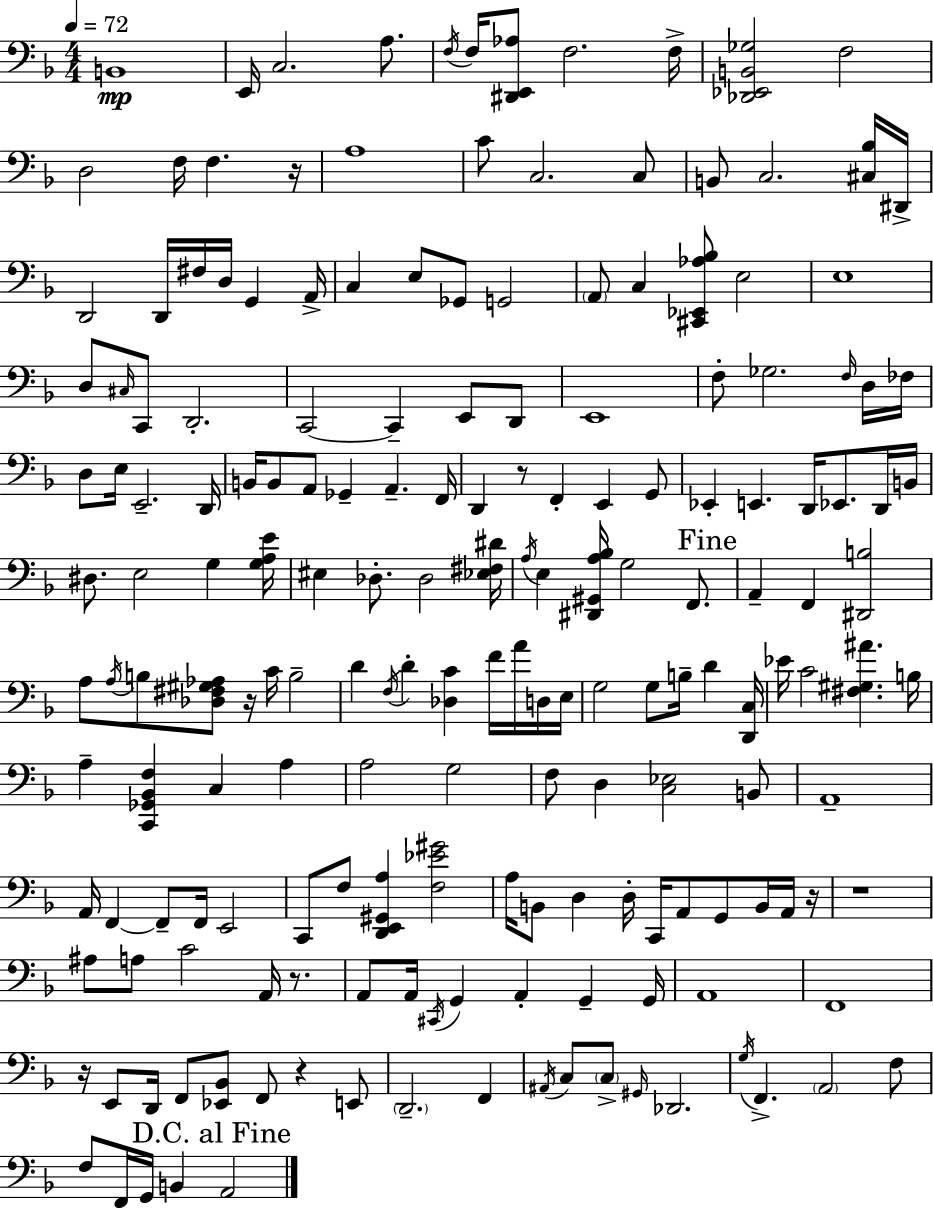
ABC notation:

X:1
T:
M:4/4
L:1/8
Q:1/4=72
K:F clef=bass
!mp!=B,,8 | E,,/2 C,6 A,3/2 | {/F,/2} F,/2 [^D,,E,,_A,] F,6 !accent!F,/2 | [_D,,_E,,=B,,_G,]4 F,4 |
D,4 F,/2 F,3 z/2 | A,8 | C C,6 C, | =B,, C,6 [^C,_B,]/2 !accent!^D,,/2 |
D,,4 D,,/2 ^F,/2 D,/2 G,,2 !accent!A,,/2 | C,2 E, _G,, =G,,4 | A,, C,2 [^C,,_E,,_A,B,] =E,4 | E,8 |
D, {^C,/2} =C,, .D,,6 | C,,4- !tenuto!C,,2 E,, D,, | E,,8 | .F, _G,6 {F,/2} D,/2 _F,/2 |
D, E,/2 !tenuto!E,,6 D,,/2 | =B,,/2 =B,, A,, !tenuto!_G,,2 !tenuto!A,,3 F,,/2 | D,,2 z .F,,2 E,,2 G,, | ._E,,2 =E,,3 D,,/2 _E,,3/2 D,,/2 =B,,/2 |
^D,3/2 E,4 G,2 [G,A,E]/2 | ^E,2 ._D,3/2 _D,4 [_E,^F,^D]/2 | {/A,/2} E,2 [^D,,^G,,A,B,]/2 =G,4 F,,3/2 "^Fine"| !tenuto!A,,2 F,,2 [^D,,=B,]4 |
A, {/A,/2} =B, [_D,^F,^G,_A,] z/2 C/2 !tenuto!=B,4 | D2 {/F,/2} .D2 [_D,C]2 F/2 A/2 =D,/2 E,/2 | G,4 G, !tenuto!=B,/2 D2 [D,,C,]/2 | _E/2 C4 [^F,^G,^A]3 =B,/2 |
!tenuto!A,2 [C,,_G,,B,,F,]2 C,2 A,2 | A,4 G,4 | F, D,2 [C,_E,]4 =B,, | !tenuto!A,,8 |
A,,/2 F,,2- !tenuto!F,, F,,/2 E,,4 | C,, F, [D,,E,,^G,,A,]2 [F,_E^G]4 | A,/2 =B,, D,2 .D,/2 C,,/2 A,, G,, =B,,/2 A,,/2 z/2 | z8 |
^A, =A, C4 =A,,/2 z3/2 | A,, A,,/2 {/^C,,/2} G,,2 .A,,2 !tenuto!G,,2 G,,/2 | A,,8 | F,,8 |
z/2 E,, D,,/2 F,, [_E,,B,,] F,, z2 =E,, | !tenuto!D,,6 F,,2 | {/^A,,/2} C, !accent!C, {^G,,/2} _D,,6 | {/G,/2} !accent!F,,3 A,,4 F, |
F, F,,/2 G,,/2 =B,,2 A,,4 "^D.C. al Fine"|]